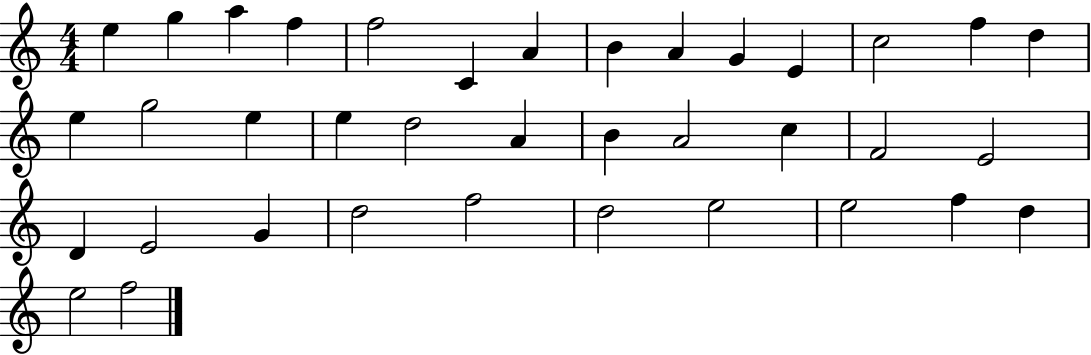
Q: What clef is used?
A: treble